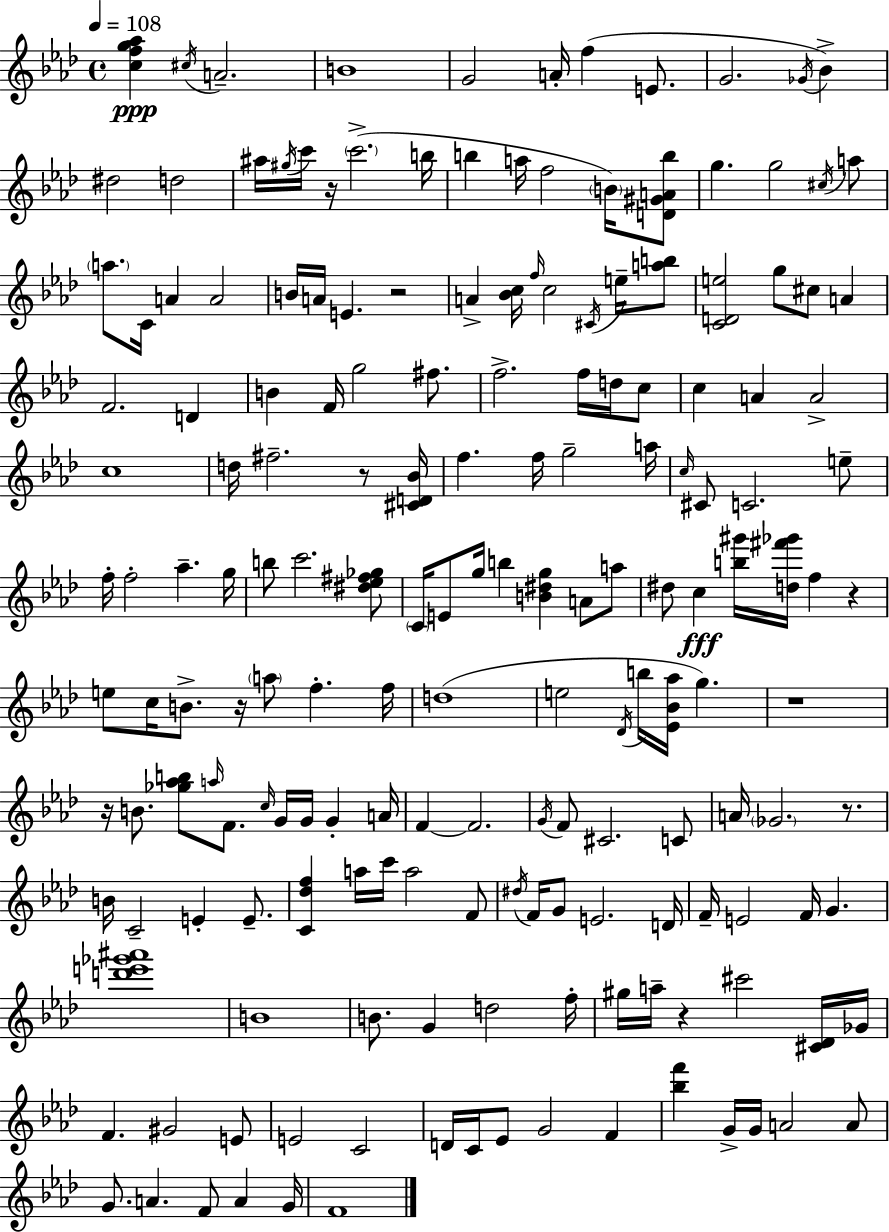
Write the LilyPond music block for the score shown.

{
  \clef treble
  \time 4/4
  \defaultTimeSignature
  \key aes \major
  \tempo 4 = 108
  <c'' f'' g'' aes''>4\ppp \acciaccatura { cis''16 } a'2.-- | b'1 | g'2 a'16-. f''4( e'8. | g'2. \acciaccatura { ges'16 }) bes'4-> | \break dis''2 d''2 | ais''16 \acciaccatura { gis''16 } c'''16 r16 \parenthesize c'''2.->( b''16 | b''4 a''16 f''2 \parenthesize b'16) <d' gis' a' b''>8 | g''4. g''2 \acciaccatura { cis''16 } a''8 | \break \parenthesize a''8. c'16 a'4 a'2 | b'16 a'16 e'4. r2 | a'4-> <bes' c''>16 \grace { f''16 } c''2 \acciaccatura { cis'16 } e''16-- <a'' b''>8 | <c' d' e''>2 g''8 cis''8 a'4 | \break f'2. d'4 | b'4 f'16 g''2 fis''8. | f''2.-> f''16 d''16 c''8 | c''4 a'4 a'2-> | \break c''1 | d''16 fis''2.-- r8 <cis' d' bes'>16 | f''4. f''16 g''2-- a''16 | \grace { c''16 } cis'8 c'2. e''8-- | \break f''16-. f''2-. aes''4.-- g''16 | b''8 c'''2. <dis'' ees'' fis'' ges''>8 | \parenthesize c'16 e'8 g''16 b''4 <b' dis'' g''>4 a'8 a''8 | dis''8 c''4\fff <b'' gis'''>16 <d'' fis''' ges'''>16 f''4 r4 | \break e''8 c''16 b'8.-> r16 \parenthesize a''8 f''4.-. f''16 | d''1( | e''2 \acciaccatura { des'16 } b''16 <ees' bes' aes''>16 g''4.) | r1 | \break r16 b'8. <ges'' aes'' b''>8 \grace { a''16 } f'8. \grace { c''16 } g'16 g'16 g'4-. a'16 | f'4~ f'2. | \acciaccatura { g'16 } f'8 cis'2. c'8 | a'16 \parenthesize ges'2. r8. | \break b'16 c'2-- e'4-. e'8.-- | <c' des'' f''>4 a''16 c'''16 a''2 f'8 | \acciaccatura { dis''16 } f'16 g'8 e'2. d'16 | f'16-- e'2 f'16 g'4. | \break <d''' e''' ges''' ais'''>1 | b'1 | b'8. g'4 d''2 f''16-. | gis''16 a''16-- r4 cis'''2 <cis' des'>16 ges'16 | \break f'4. gis'2 e'8 | e'2 c'2 | d'16 c'16 ees'8 g'2 f'4 | <bes'' f'''>4 g'16-> g'16 a'2 a'8 | \break g'8. a'4. f'8 a'4 g'16 | f'1 | \bar "|."
}